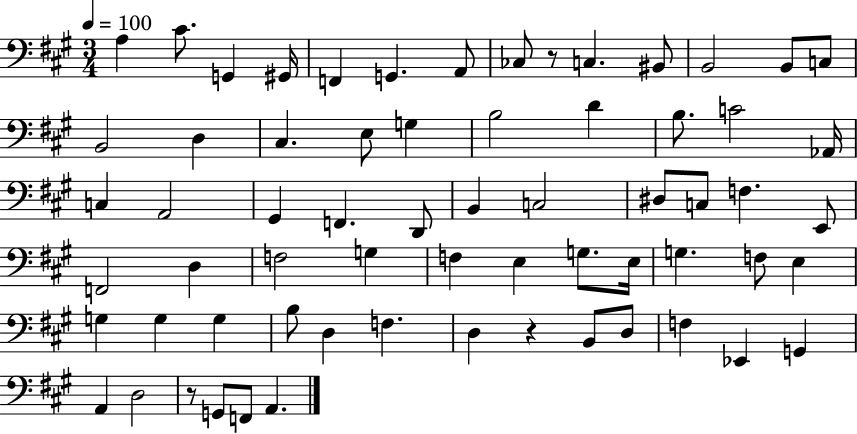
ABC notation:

X:1
T:
M:3/4
L:1/8
Q:1/4=100
K:A clef=bass
A,2 C3/2 =G,,2 ^G,,/2 | =F,,2 =G,,3 A,, | _C, z =C,3 ^B,, | B,,4 B,, =C, |
B,,4 D,2 | C,3 E, =G,2 | B,4 D2 | B,3/2 =C4 _A,,/2 |
=C,2 A,,4 | G,,2 =F,,3 D,, | B,,2 =C,4 | ^D, =C, =F,3 E,, |
=F,,4 D,2 | =F,4 =G,2 | =F,2 E,2 =G,3/2 E,/2 | =G,3 =F, E,2 |
=G,2 =G,2 =G,2 | B, D,2 =F,3 | D,2 z2 B,, D, | =F,2 _E,,2 =G,,2 |
A,,2 D,4 | z =G,, =F,, A,,3 |]